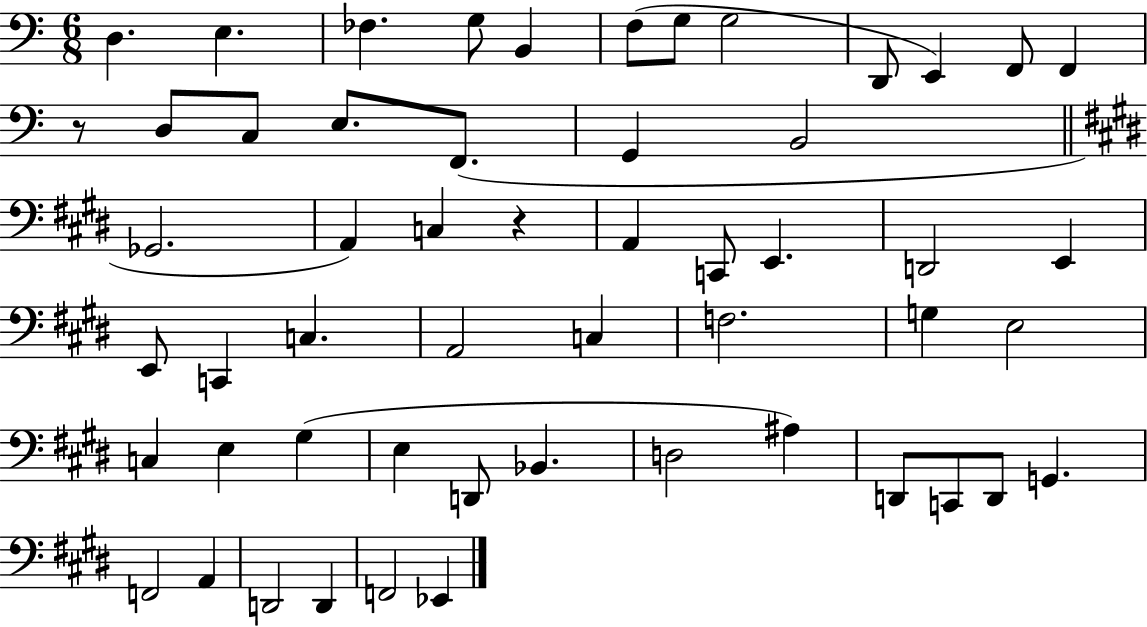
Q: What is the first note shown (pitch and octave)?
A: D3